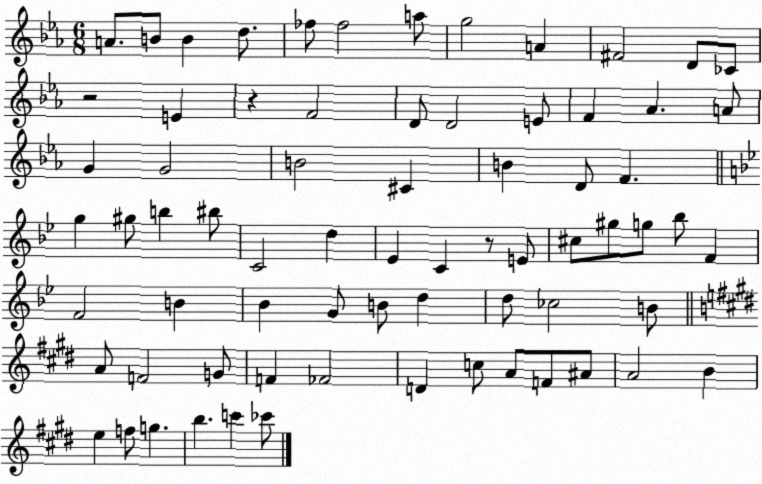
X:1
T:
M:6/8
L:1/8
K:Eb
=A3/2 =B =B2 d3/2 | _f _f4 =a | g4 =A2 | ^F4 D _C |
z4 =E2 | z2 F4 | D D4 =E | F2 A3 =A |
G2 G4 | =B4 ^C2 | =B2 D F3 ||
K:Bb
g2 ^g =b2 ^b | C4 d2 | E2 C2 z =E | ^c ^g =g b F2 |
F4 =B2 | B2 G =B d2 | d _c4 =B ||
K:E
A =F4 =G | =F2 _F4 | =D2 =c A =F ^A | A4 B2 |
e2 =f =g3 | b3 =c'2 _c' |]